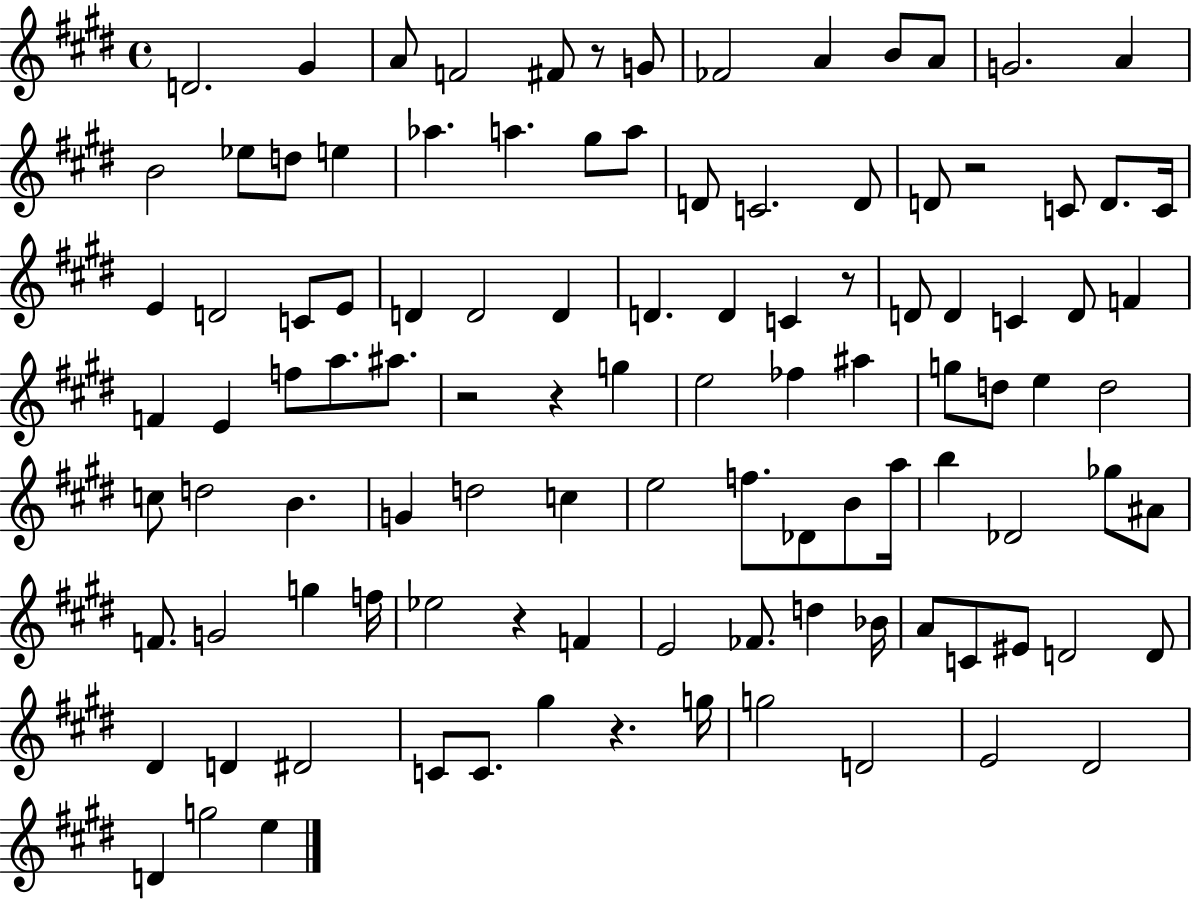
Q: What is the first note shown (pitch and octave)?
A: D4